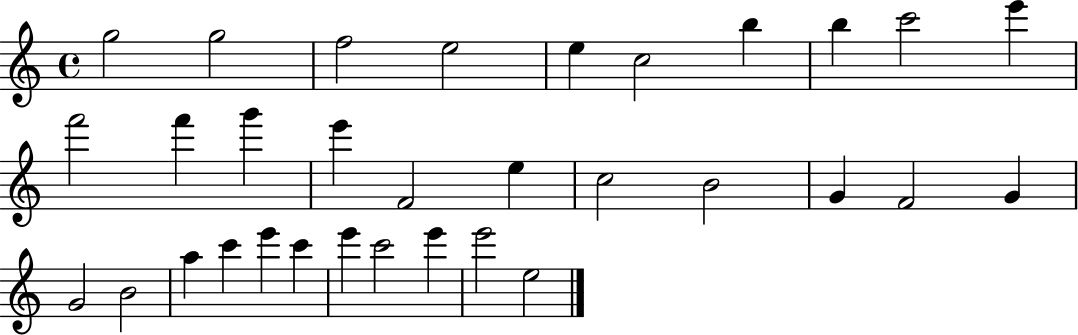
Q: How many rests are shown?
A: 0